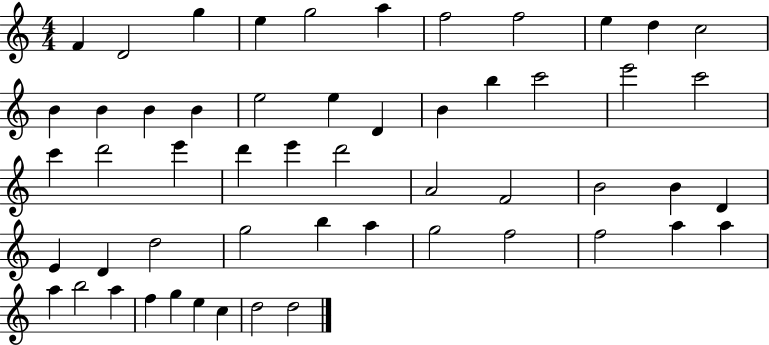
X:1
T:
M:4/4
L:1/8
K:C
F2 D4 g2 | e2 g4 a2 | f4 f4 | e2 d2 c4 |
B2 B2 B2 B2 | e4 e2 D2 | B2 b2 c'4 | e'4 c'4 |
c'2 d'4 e'2 | d'2 e'2 d'4 | A4 F4 | B4 B2 D2 |
E2 D2 d4 | g4 b2 a2 | g4 f4 | f4 a2 a2 |
a2 b4 a2 | f2 g2 e2 c2 | d4 d4 |]